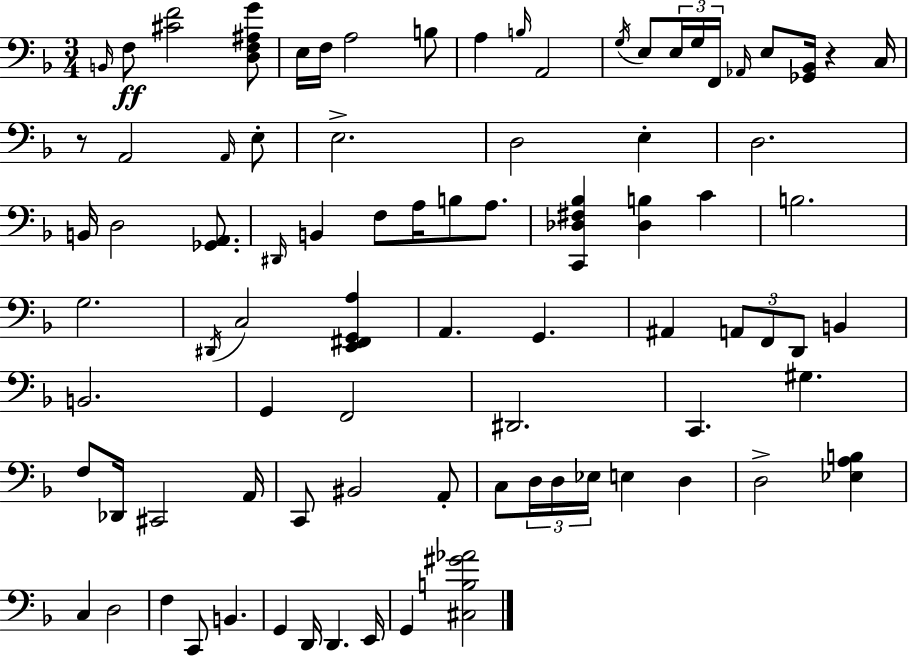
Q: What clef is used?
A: bass